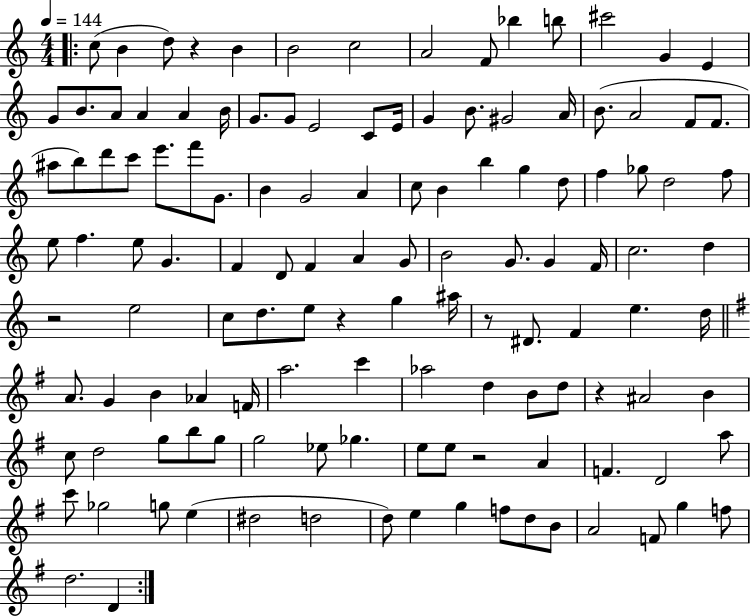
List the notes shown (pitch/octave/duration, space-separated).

C5/e B4/q D5/e R/q B4/q B4/h C5/h A4/h F4/e Bb5/q B5/e C#6/h G4/q E4/q G4/e B4/e. A4/e A4/q A4/q B4/s G4/e. G4/e E4/h C4/e E4/s G4/q B4/e. G#4/h A4/s B4/e. A4/h F4/e F4/e. A#5/e B5/e D6/e C6/e E6/e. F6/e G4/e. B4/q G4/h A4/q C5/e B4/q B5/q G5/q D5/e F5/q Gb5/e D5/h F5/e E5/e F5/q. E5/e G4/q. F4/q D4/e F4/q A4/q G4/e B4/h G4/e. G4/q F4/s C5/h. D5/q R/h E5/h C5/e D5/e. E5/e R/q G5/q A#5/s R/e D#4/e. F4/q E5/q. D5/s A4/e. G4/q B4/q Ab4/q F4/s A5/h. C6/q Ab5/h D5/q B4/e D5/e R/q A#4/h B4/q C5/e D5/h G5/e B5/e G5/e G5/h Eb5/e Gb5/q. E5/e E5/e R/h A4/q F4/q. D4/h A5/e C6/e Gb5/h G5/e E5/q D#5/h D5/h D5/e E5/q G5/q F5/e D5/e B4/e A4/h F4/e G5/q F5/e D5/h. D4/q